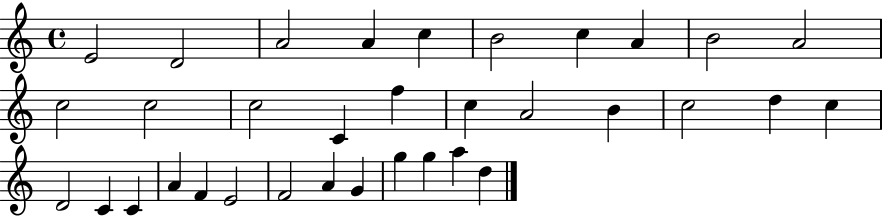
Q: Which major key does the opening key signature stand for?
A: C major